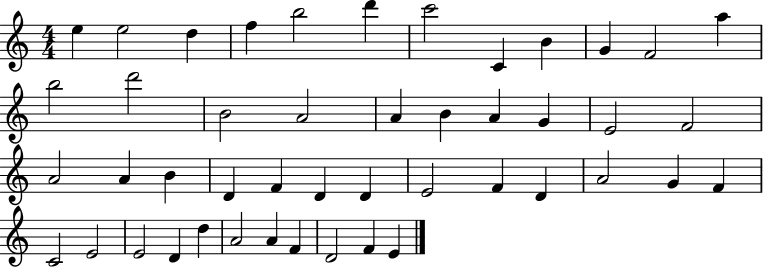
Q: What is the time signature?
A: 4/4